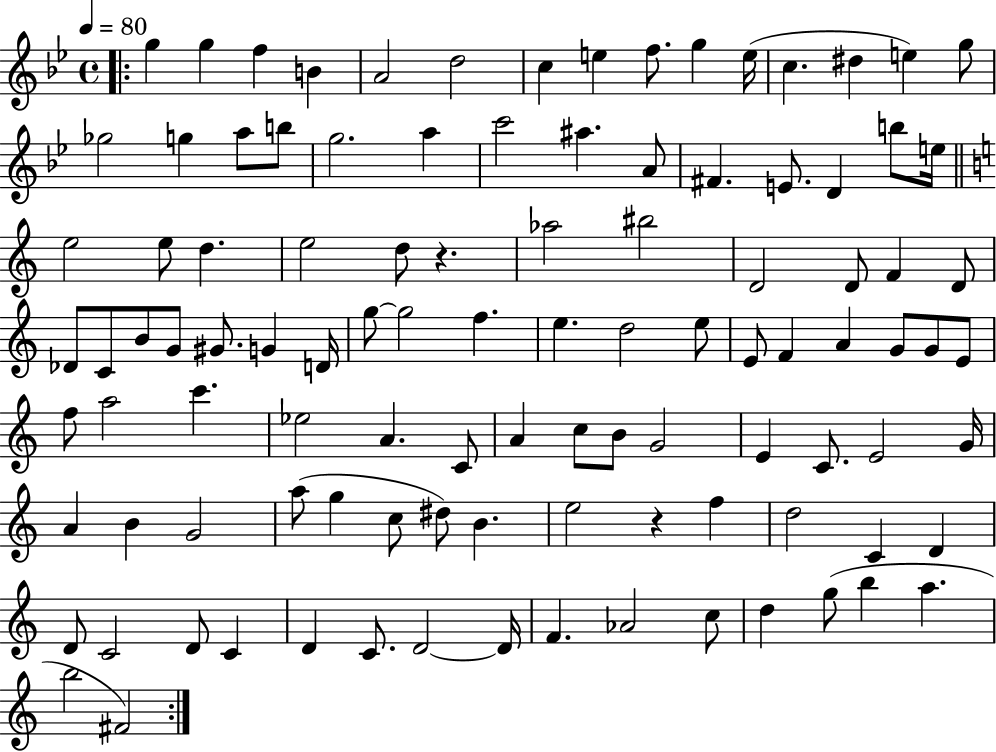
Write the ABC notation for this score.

X:1
T:
M:C
L:1/8
Q:1/4=80
K:Bb
|: g2 g2 f2 =B2 | A4 d4 | c2 =e2 f3/2 g2 (=e/2 | c3 ^d2 =e2) g |
_g4 =g2 a =b | g6 a2 | c'4 ^a3 =A | ^F3 =E3/2 D2 =b =e/2 ||
K:Am
e4 e d3 | e4 d z3 | _a4 ^b4 | D4 D F2 D |
_D C B G ^G3/2 =G2 =D/2 | g- g4 f3 | e3 d4 e | E F2 A2 G G E |
f a4 c'3 | _e4 A3 C | A2 c B G4 | E2 C3/2 E4 G/2 |
A2 B2 G4 | (a g2 c ^d) B3 | e4 z2 f2 | d4 C2 D2 |
D C4 D C2 | D2 C3/2 D4- D/2 | F3 _A4 c | d2 (g b2 a3 |
b4 ^F4) :|